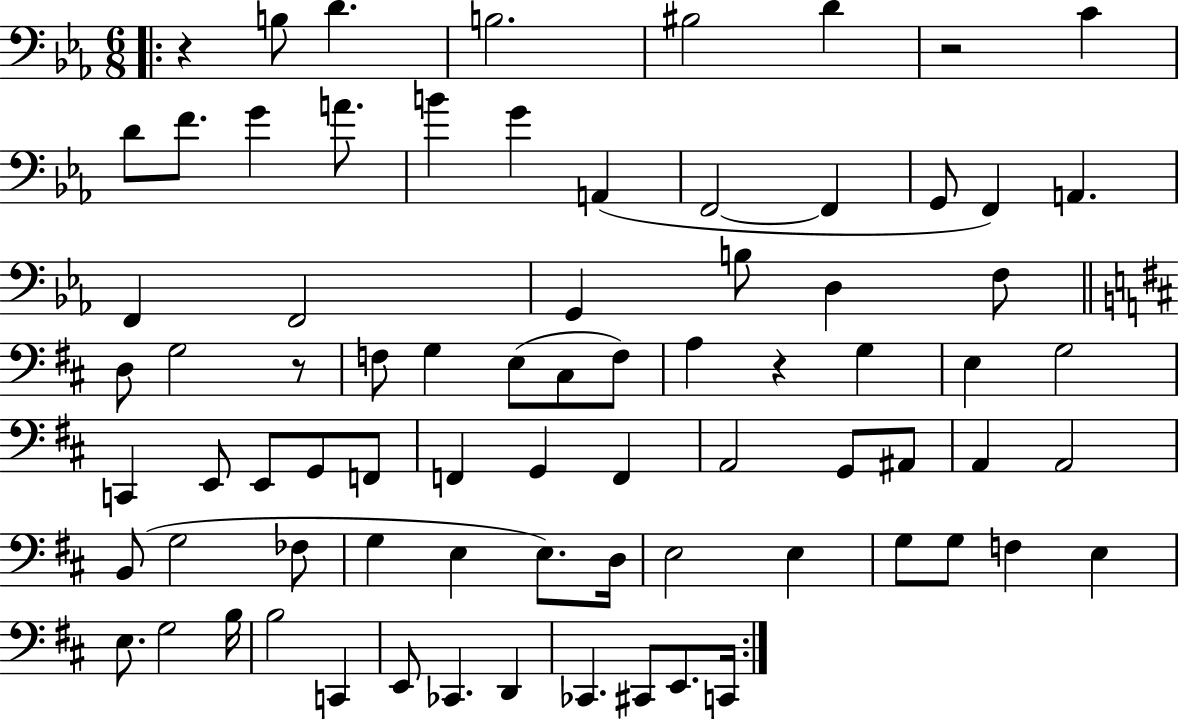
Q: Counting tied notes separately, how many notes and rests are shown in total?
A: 77